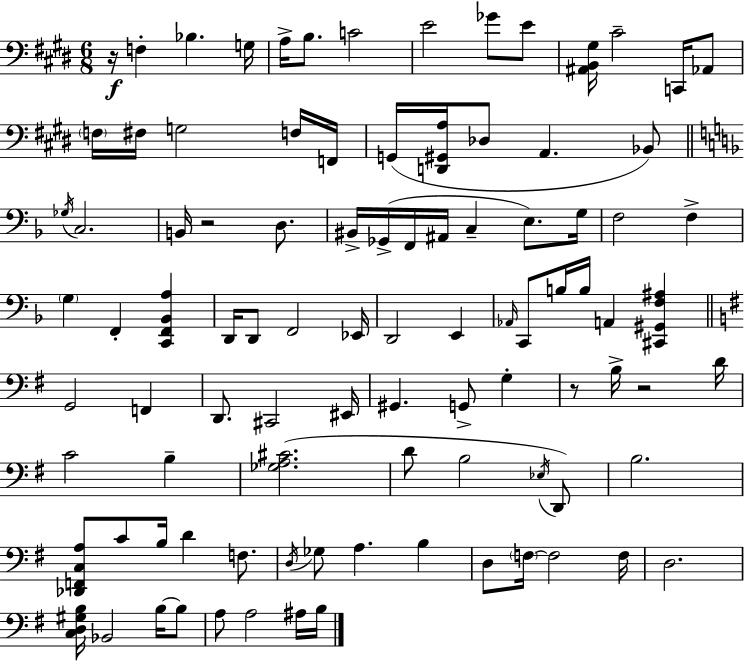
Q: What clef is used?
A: bass